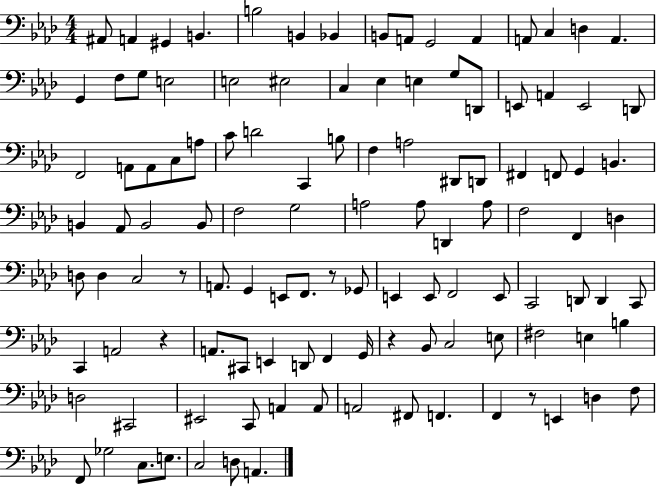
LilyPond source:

{
  \clef bass
  \numericTimeSignature
  \time 4/4
  \key aes \major
  ais,8 a,4 gis,4 b,4. | b2 b,4 bes,4 | b,8 a,8 g,2 a,4 | a,8 c4 d4 a,4. | \break g,4 f8 g8 e2 | e2 eis2 | c4 ees4 e4 g8 d,8 | e,8 a,4 e,2 d,8 | \break f,2 a,8 a,8 c8 a8 | c'8 d'2 c,4 b8 | f4 a2 dis,8 d,8 | fis,4 f,8 g,4 b,4. | \break b,4 aes,8 b,2 b,8 | f2 g2 | a2 a8 d,4 a8 | f2 f,4 d4 | \break d8 d4 c2 r8 | a,8. g,4 e,8 f,8. r8 ges,8 | e,4 e,8 f,2 e,8 | c,2 d,8 d,4 c,8 | \break c,4 a,2 r4 | a,8. cis,8 e,4 d,8 f,4 g,16 | r4 bes,8 c2 e8 | fis2 e4 b4 | \break d2 cis,2 | eis,2 c,8 a,4 a,8 | a,2 fis,8 f,4. | f,4 r8 e,4 d4 f8 | \break f,8 ges2 c8. e8. | c2 d8 a,4. | \bar "|."
}